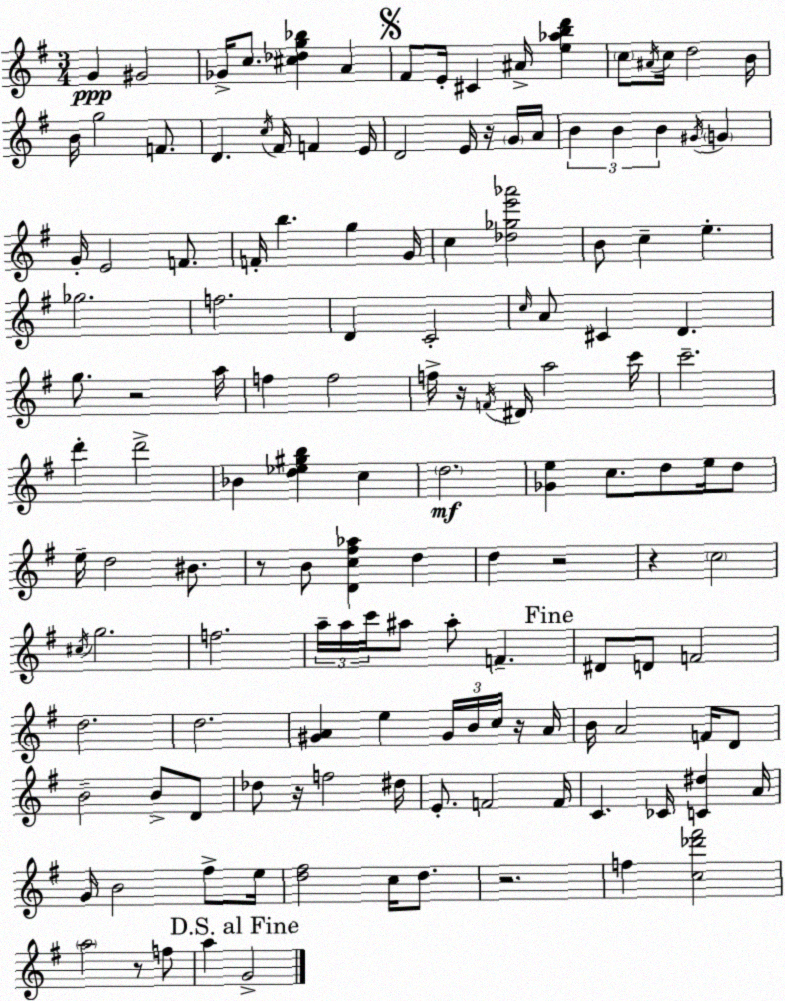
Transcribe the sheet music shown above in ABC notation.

X:1
T:
M:3/4
L:1/8
K:Em
!ppp!G2 ^G4 | !accent!_G/2 c3/2 [^c_d=g_b]2 A2 !segno!| F .E/2 ^C2 !accent!^A/2 [e_abd']2 | c {/^A/2} c/2 d4 B/2 |
B/2 g4 =F3/2 | D3 {/c/2} F/2 =F2 E/2 | D4 E/2 z/2 G/2 A/2 | (3B2 B2 B2 {/^G/2} =G2 |
.G/2 E4 =F3/2 | .=F/2 b3 g2 G/2 | c2 [_d_ge'_a']4 | B !tenuto!c2 .e3 |
_g6 | =f6 | D2 .C4 | {c/2} A ^C2 D3 |
g3/2 z4 a/2 | =f2 =f4 | !accent!=f/2 z/2 {/=F/2} ^D/2 a4 c'/2 | !tenuto!c'6 |
.d'2 !accent!d'4 | _B2 [d_e^g=b]2 c2 | !mf!d6 | [_Ge]2 c3/2 d e/2 d |
!tenuto!e/2 d4 ^B3/2 | z B [Dcf_a]2 d2 | d2 z4 | z2 c4 |
{/^c/2} g6 | =f6 | (3!tenuto!a/2 a/2 c'/2 ^a .^a !tenuto!=F3 "^Fine"| ^D =D =F4 |
d6 | d6 | [^GA]2 e2 (3^G/2 B/2 c/2 z/2 A/2 | B/2 A4 =F/2 D |
!tenuto!B4 !accent!B D | _d z/2 =f4 ^d/2 | .E3/2 =F4 =F/2 | C3 _C/2 [=C^d]2 A/2 |
G/2 B4 !accent!f e/2 | [df]4 c/2 d3/2 | z6 | =f2 [c_d'^f']4 |
a4 z =f | a2 !accent!G4 "^D.S. al Fine"|]